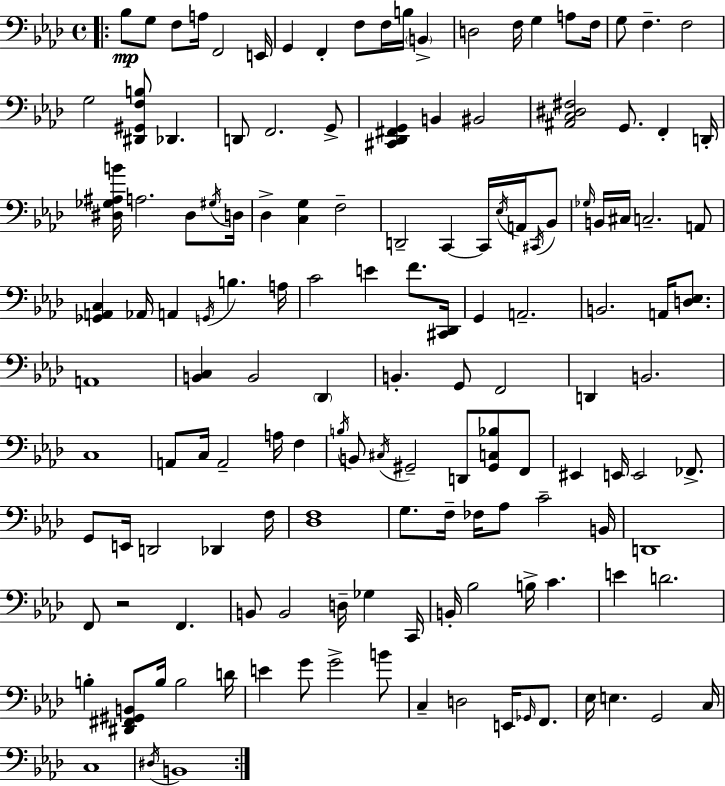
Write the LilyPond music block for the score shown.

{
  \clef bass
  \time 4/4
  \defaultTimeSignature
  \key f \minor
  \repeat volta 2 { \bar ".|:" bes8\mp g8 f8 a16 f,2 e,16 | g,4 f,4-. f8 f16 b16 \parenthesize b,4-> | d2 f16 g4 a8 f16 | g8 f4.-- f2 | \break g2 <dis, gis, f b>8 des,4. | d,8 f,2. g,8-> | <cis, des, fis, g,>4 b,4 bis,2 | <ais, c dis fis>2 g,8. f,4-. d,16-. | \break <dis ges ais b'>16 a2. dis8 \acciaccatura { gis16 } d16 | des4-> <c g>4 f2-- | d,2-- c,4~ c,16 \acciaccatura { ees16 } a,16 \acciaccatura { cis,16 } bes,8 | \grace { ges16 } b,16 cis16 c2.-- a,8 | \break <ges, a, c>4 aes,16 a,4 \acciaccatura { g,16 } b4. a16 | c'2 e'4 f'8. <cis, des,>16 | g,4 a,2.-- | b,2. a,16 <d ees>8. | \break a,1 | <b, c>4 b,2 \parenthesize des,4 | b,4.-. g,8 f,2 | d,4 b,2. | \break c1 | a,8 c16 a,2-- a16 f4 | \acciaccatura { b16 } b,8 \acciaccatura { cis16 } gis,2-- d,8 <gis, c bes>8 f,8 | eis,4 e,16 e,2 fes,8.-> | \break g,8 e,16 d,2 des,4 f16 | <des f>1 | g8. f16-- fes16 aes8 c'2-- b,16 | d,1 | \break f,8 r2 f,4. | b,8 b,2 d16-- ges4 c,16 | b,16-. bes2 b16-> c'4. | e'4 d'2. | \break b4-. <dis, fis, gis, b,>8 b16 b2 d'16 | e'4 g'8 g'2-> b'8 | c4-- d2 e,16 \grace { ges,16 } f,8. | ees16 e4. g,2 c16 | \break c1 | \acciaccatura { dis16 } b,1 | }
}